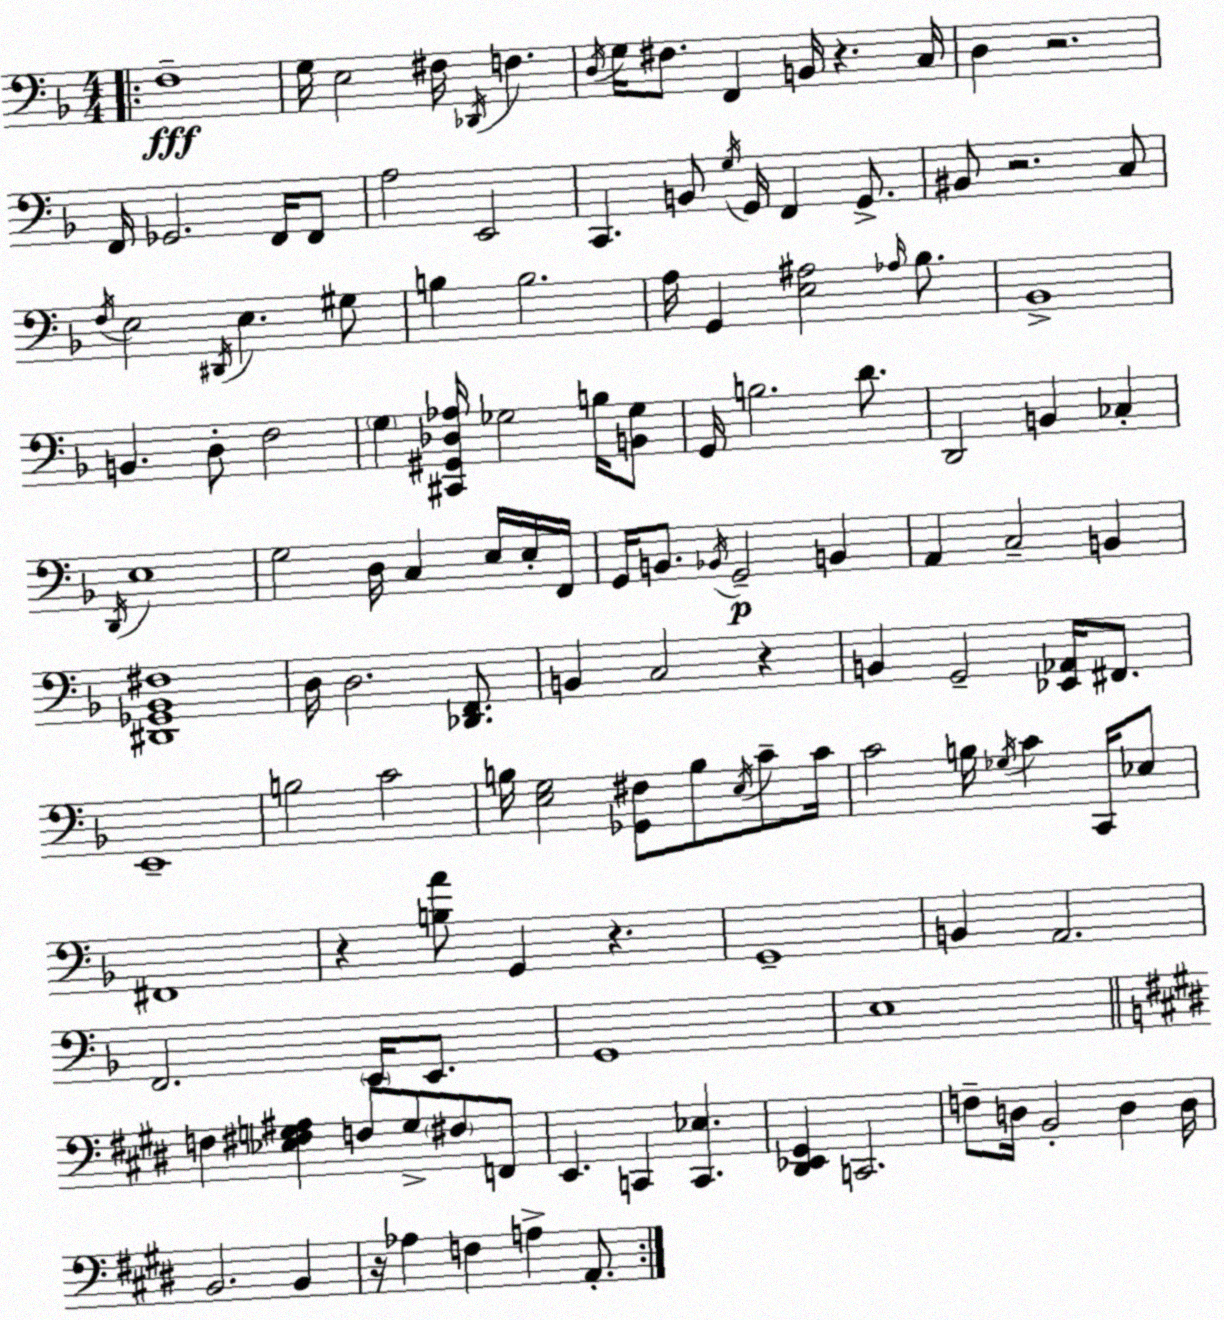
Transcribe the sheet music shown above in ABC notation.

X:1
T:
M:4/4
L:1/8
K:Dm clef=bass
|: !fff!!tenuto!F,8 | G,/2 E,4 ^F,/2 {/_D,,/2} =F,3 | {/D,/2} G,/2 ^F,3/2 =F,,2 =B,,/2 z3 C,/2 | D,2 z6 |
F,,/2 _G,,6 F,,/2 F,, | A,4 E,,4 | C,,3 =B,, {/G,/2} G,,/2 F,,2 !accent!G,,3/2 | ^B,, z6 C, |
{/F,/2} E,4 {/^D,,/2} E,3 ^G, | =B,2 =B,6 | A,/2 G,,2 [E,^A,]4 {_A,/2} B,3/2 | !accent!B,,8 |
=B,,3 .D, F,4 | G,2 [^C,,^G,,_D,_A,]/2 _G,4 =B,/2 [=B,,_G,] | G,,/2 =B,6 D3/2 | D,,4 =B,,2 ._C,2 |
{/D,,/2} E,8 | G,4 D,/2 C,2 E,/2 .E,/2 F,,/2 | G,,/2 =B,,3/2 {/_B,,/2} !p!!tenuto!G,,4 =B,,2 | A,,2 !tenuto!C,4 =B,,2 |
[^D,,_G,,B,,^F,]8 | D,/2 D,6 [_D,,F,,]3/2 | =B,,2 C,4 z2 | =B,,2 !tenuto!G,,4 [_E,,_A,,]/2 ^F,,3/2 |
!tenuto!E,,8 | =B,4 C4 | =B,/2 [E,G,]4 [_G,,^F,] =B, {/E,/2} !tenuto!C C/2 | C4 =B,/2 {/_G,/2} C2 C,,/2 _E, |
^F,,8 | z2 [=B,A] G,,2 z3 | !tenuto!G,,8 | =B,,2 A,,6 |
F,,6 E,,/2 E,,3/2 | G,,8 | E,8 ||
K:E clef=bass
=F,2 [_E,^F,=G,^A,]2 =F, !accent!=G, ^F, =F,, | E,,3 =C,,2 [=C,,_E,]3 | [D,,_E,,G,,]2 =C,,6 | !tenuto!=F, =D,/2 .B,,4 =D,2 =D,/2 |
B,,6 B,,2 | z/2 _A,2 =F,2 !accent!=A,2 .=A,,3/2 :|